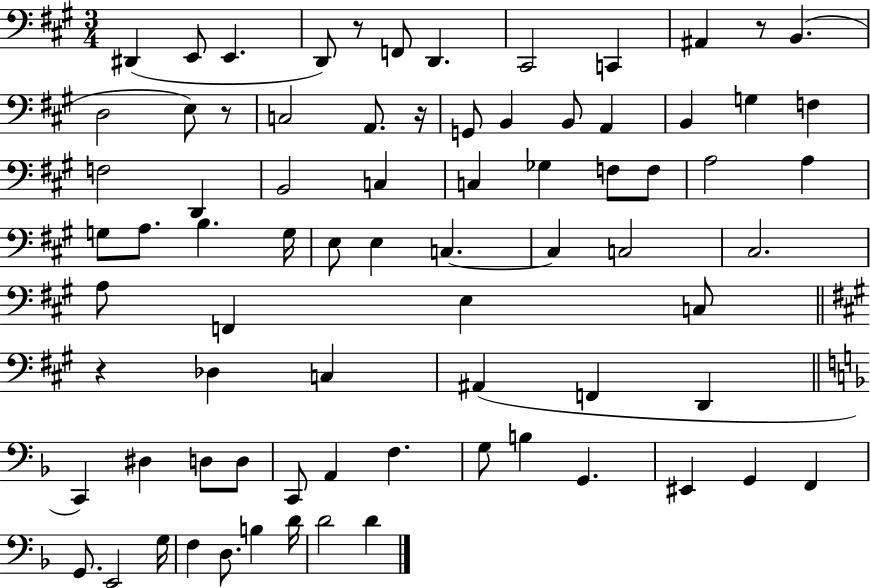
X:1
T:
M:3/4
L:1/8
K:A clef=bass
(^D,,2 E,, E,,3 | D,,) z =F,, D,,3 | C,,4 =C,,2 | ^A,,2 z (B,,3 |
D,4 E,) z | =C,4 A,,3/2 z/2 | =G,, B,,2 B,, A,,2 | B,,2 =G,2 =F,2 |
=F,4 D,,2 | B,,4 =C,2 | =C,2 _G,2 =F, =F, | A,4 A,2 |
=G, A,3/2 B,3 =G,/2 | E, E,2 =C,3- | =C,2 =C,4 | C,6 |
A, =F,,2 E,2 =C, ||
K:A clef=bass
z2 _D,2 =C,2 | (^A,,2 =F,,2 D,,2 ||
K:Dm clef=bass
C,,2) ^D,2 =D, =D, | C,, A,,2 F,3 | G, =B,2 G,,3 | ^E,,2 G,,2 F,,2 |
G,,3/2 E,,4 G,/2 | F,2 D,3/2 =B,2 D/2 | D4 D2 |]